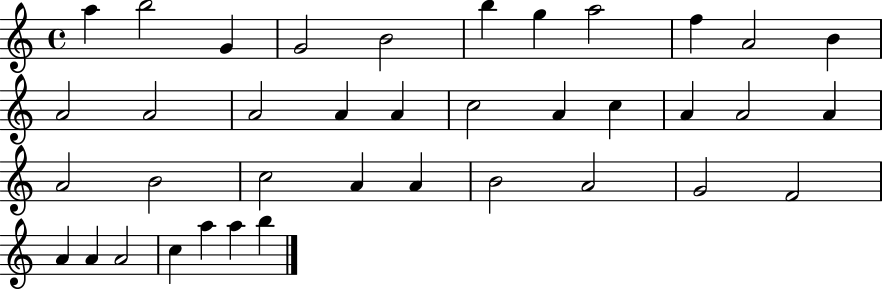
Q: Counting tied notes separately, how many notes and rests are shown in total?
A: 38